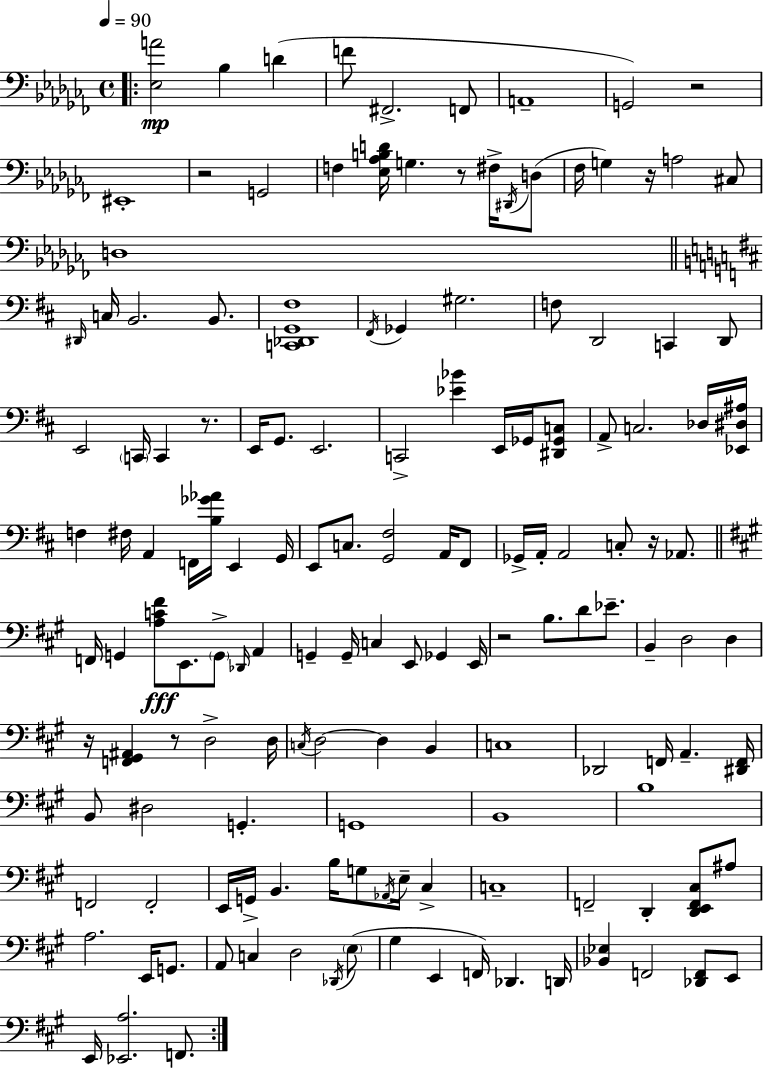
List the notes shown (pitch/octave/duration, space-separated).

[Eb3,A4]/h Bb3/q D4/q F4/e F#2/h. F2/e A2/w G2/h R/h E#2/w R/h G2/h F3/q [Eb3,Ab3,B3,D4]/s G3/q. R/e F#3/s {D#2/s} D3/e Fb3/s G3/q R/s A3/h C#3/e D3/w {D#2/s} C3/s B2/h. B2/e. [C2,Db2,G2,F#3]/w {F#2/s} Gb2/q G#3/h. F3/e D2/h C2/q D2/e E2/h C2/s C2/q R/e. E2/s G2/e. E2/h. C2/h [Eb4,Bb4]/q E2/s Gb2/s [D#2,Gb2,C3]/e A2/e C3/h. Db3/s [Eb2,D#3,A#3]/s F3/q F#3/s A2/q F2/s [B3,Gb4,Ab4]/s E2/q G2/s E2/e C3/e. [G2,F#3]/h A2/s F#2/e Gb2/s A2/s A2/h C3/e R/s Ab2/e. F2/s G2/q [A3,C4,F#4]/e E2/e. G2/e {Db2/s} A2/q G2/q G2/s C3/q E2/e Gb2/q E2/s R/h B3/e. D4/e Eb4/e. B2/q D3/h D3/q R/s [F2,G#2,A#2]/q R/e D3/h D3/s {C3/s} D3/h D3/q B2/q C3/w Db2/h F2/s A2/q. [D#2,F2]/s B2/e D#3/h G2/q. G2/w B2/w B3/w F2/h F2/h E2/s G2/s B2/q. B3/s G3/e {Ab2/s} E3/s C#3/q C3/w F2/h D2/q [D2,E2,F2,C#3]/e A#3/e A3/h. E2/s G2/e. A2/e C3/q D3/h {Db2/s} E3/e G#3/q E2/q F2/s Db2/q. D2/s [Bb2,Eb3]/q F2/h [Db2,F2]/e E2/e E2/s [Eb2,A3]/h. F2/e.